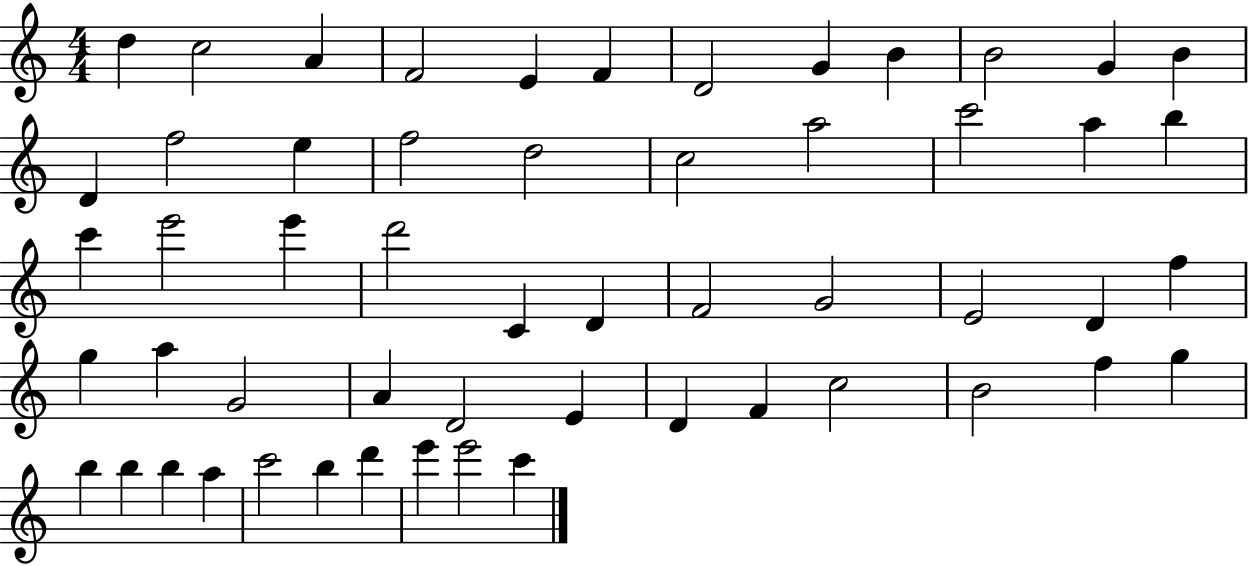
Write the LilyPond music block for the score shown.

{
  \clef treble
  \numericTimeSignature
  \time 4/4
  \key c \major
  d''4 c''2 a'4 | f'2 e'4 f'4 | d'2 g'4 b'4 | b'2 g'4 b'4 | \break d'4 f''2 e''4 | f''2 d''2 | c''2 a''2 | c'''2 a''4 b''4 | \break c'''4 e'''2 e'''4 | d'''2 c'4 d'4 | f'2 g'2 | e'2 d'4 f''4 | \break g''4 a''4 g'2 | a'4 d'2 e'4 | d'4 f'4 c''2 | b'2 f''4 g''4 | \break b''4 b''4 b''4 a''4 | c'''2 b''4 d'''4 | e'''4 e'''2 c'''4 | \bar "|."
}